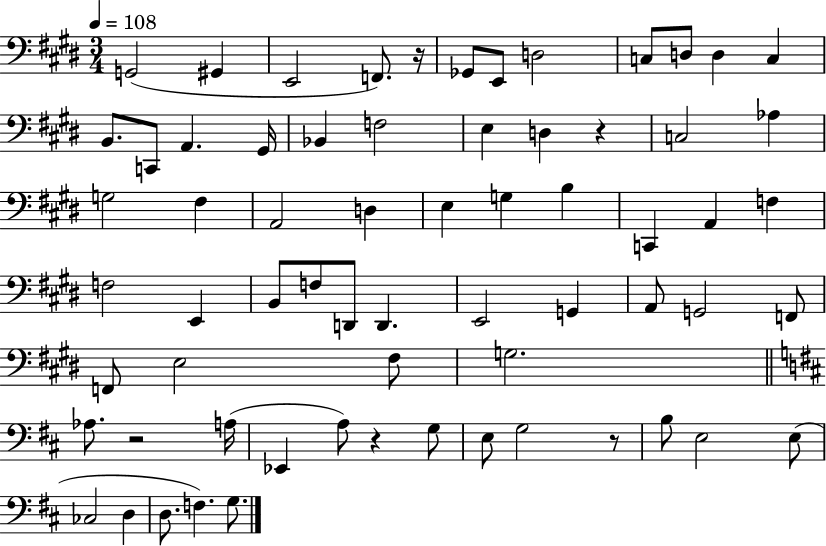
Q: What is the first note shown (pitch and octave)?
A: G2